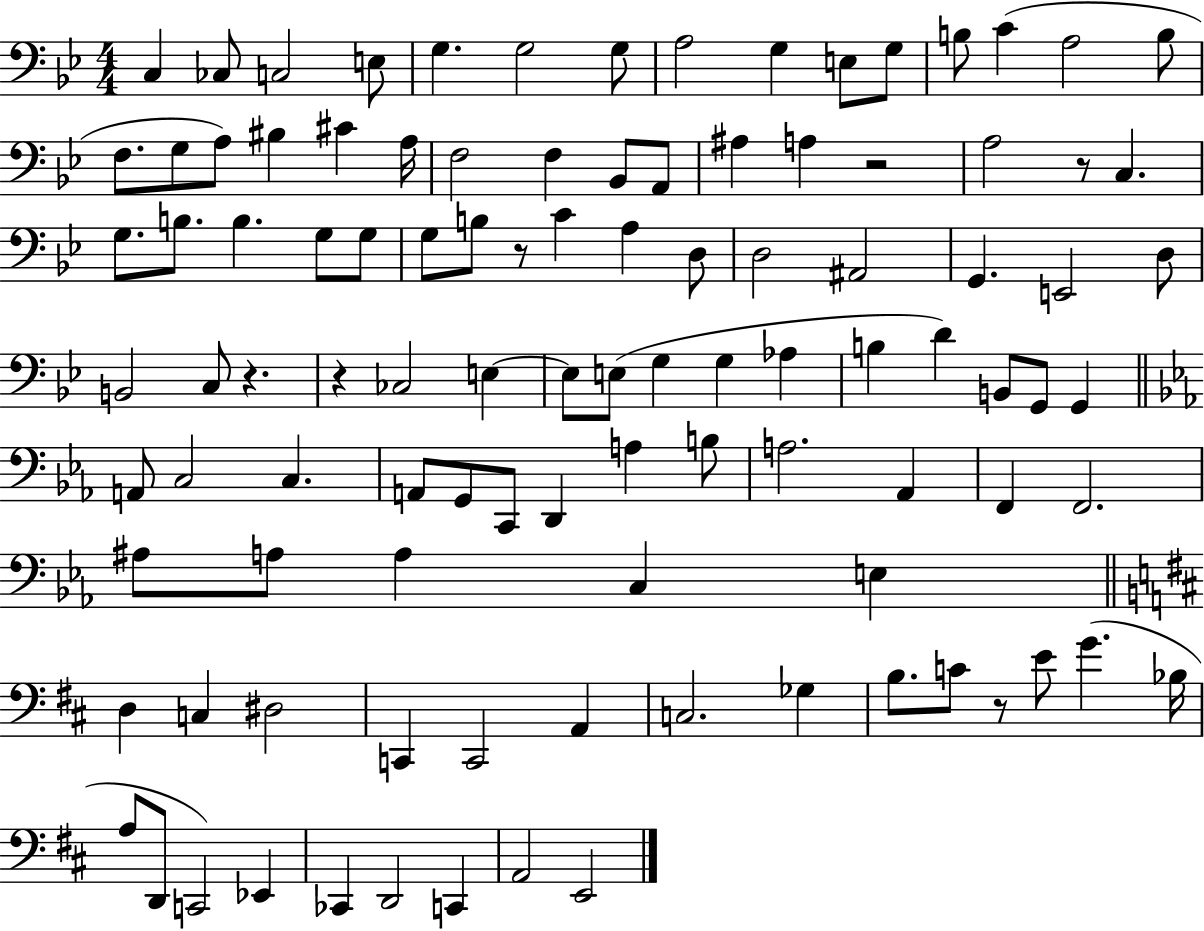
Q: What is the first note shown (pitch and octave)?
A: C3